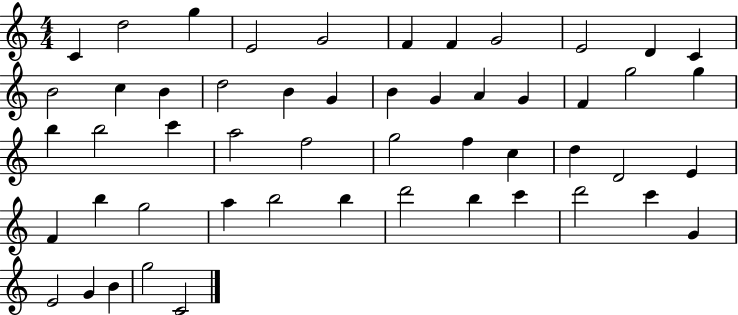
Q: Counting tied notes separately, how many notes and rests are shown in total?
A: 52